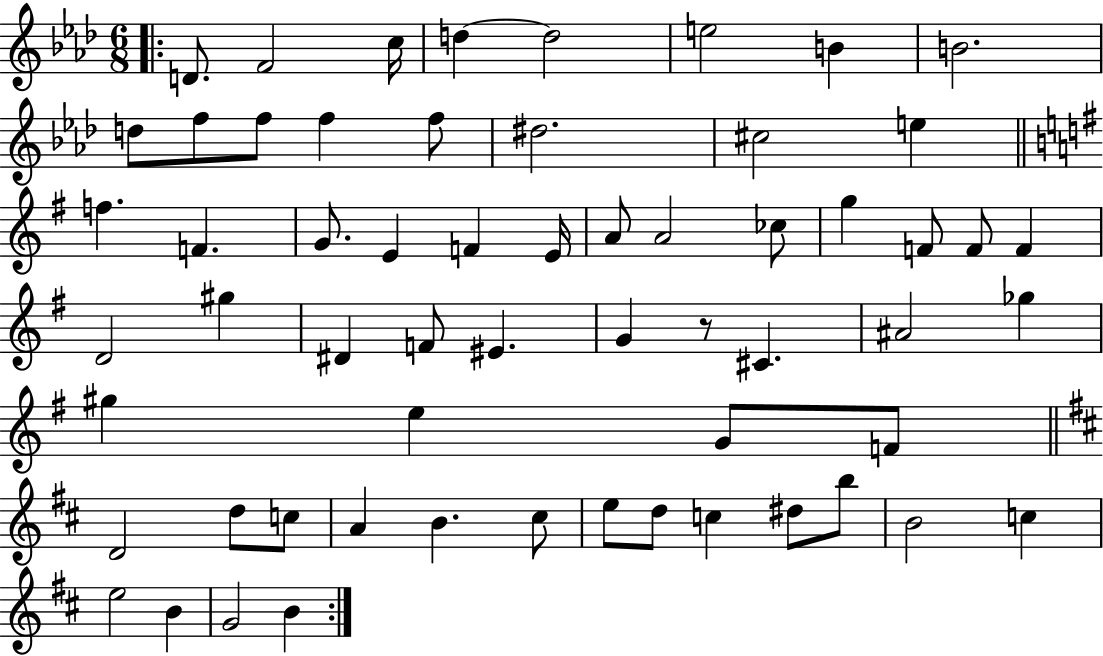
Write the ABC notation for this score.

X:1
T:
M:6/8
L:1/8
K:Ab
|: =D3/2 F4 c/2 | =d2- =d4 | =e4 =B2 | =B6 |
=d f f f2 f | ^d6 | ^c4 =e2 ||
K:G
=f3 =F3 | G3/2 E2 =F2 E/2 | A A4 _c | g2 =F =F =F2 |
D4 ^g2 | ^D2 =F ^E3 | G2 z ^C3 | ^A4 _g2 |
^g2 e2 =G =F ||
K:Bm
D4 d =c | A2 B3 c | e d =c2 ^d b | B4 =c2 |
e4 B2 | G4 B2 :|